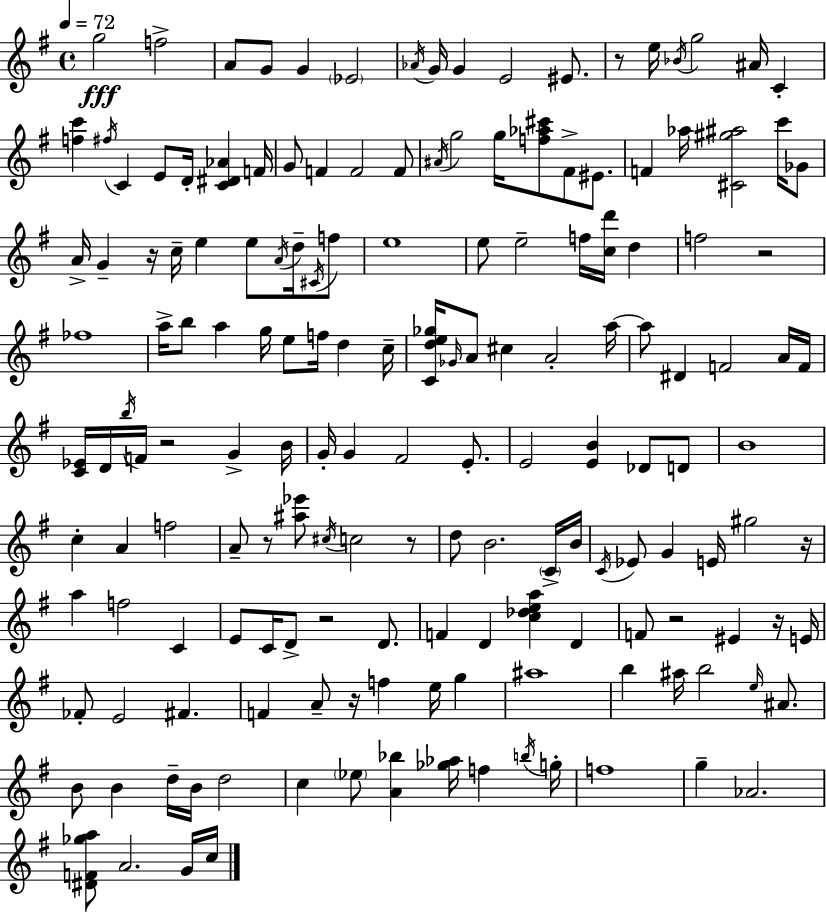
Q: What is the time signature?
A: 4/4